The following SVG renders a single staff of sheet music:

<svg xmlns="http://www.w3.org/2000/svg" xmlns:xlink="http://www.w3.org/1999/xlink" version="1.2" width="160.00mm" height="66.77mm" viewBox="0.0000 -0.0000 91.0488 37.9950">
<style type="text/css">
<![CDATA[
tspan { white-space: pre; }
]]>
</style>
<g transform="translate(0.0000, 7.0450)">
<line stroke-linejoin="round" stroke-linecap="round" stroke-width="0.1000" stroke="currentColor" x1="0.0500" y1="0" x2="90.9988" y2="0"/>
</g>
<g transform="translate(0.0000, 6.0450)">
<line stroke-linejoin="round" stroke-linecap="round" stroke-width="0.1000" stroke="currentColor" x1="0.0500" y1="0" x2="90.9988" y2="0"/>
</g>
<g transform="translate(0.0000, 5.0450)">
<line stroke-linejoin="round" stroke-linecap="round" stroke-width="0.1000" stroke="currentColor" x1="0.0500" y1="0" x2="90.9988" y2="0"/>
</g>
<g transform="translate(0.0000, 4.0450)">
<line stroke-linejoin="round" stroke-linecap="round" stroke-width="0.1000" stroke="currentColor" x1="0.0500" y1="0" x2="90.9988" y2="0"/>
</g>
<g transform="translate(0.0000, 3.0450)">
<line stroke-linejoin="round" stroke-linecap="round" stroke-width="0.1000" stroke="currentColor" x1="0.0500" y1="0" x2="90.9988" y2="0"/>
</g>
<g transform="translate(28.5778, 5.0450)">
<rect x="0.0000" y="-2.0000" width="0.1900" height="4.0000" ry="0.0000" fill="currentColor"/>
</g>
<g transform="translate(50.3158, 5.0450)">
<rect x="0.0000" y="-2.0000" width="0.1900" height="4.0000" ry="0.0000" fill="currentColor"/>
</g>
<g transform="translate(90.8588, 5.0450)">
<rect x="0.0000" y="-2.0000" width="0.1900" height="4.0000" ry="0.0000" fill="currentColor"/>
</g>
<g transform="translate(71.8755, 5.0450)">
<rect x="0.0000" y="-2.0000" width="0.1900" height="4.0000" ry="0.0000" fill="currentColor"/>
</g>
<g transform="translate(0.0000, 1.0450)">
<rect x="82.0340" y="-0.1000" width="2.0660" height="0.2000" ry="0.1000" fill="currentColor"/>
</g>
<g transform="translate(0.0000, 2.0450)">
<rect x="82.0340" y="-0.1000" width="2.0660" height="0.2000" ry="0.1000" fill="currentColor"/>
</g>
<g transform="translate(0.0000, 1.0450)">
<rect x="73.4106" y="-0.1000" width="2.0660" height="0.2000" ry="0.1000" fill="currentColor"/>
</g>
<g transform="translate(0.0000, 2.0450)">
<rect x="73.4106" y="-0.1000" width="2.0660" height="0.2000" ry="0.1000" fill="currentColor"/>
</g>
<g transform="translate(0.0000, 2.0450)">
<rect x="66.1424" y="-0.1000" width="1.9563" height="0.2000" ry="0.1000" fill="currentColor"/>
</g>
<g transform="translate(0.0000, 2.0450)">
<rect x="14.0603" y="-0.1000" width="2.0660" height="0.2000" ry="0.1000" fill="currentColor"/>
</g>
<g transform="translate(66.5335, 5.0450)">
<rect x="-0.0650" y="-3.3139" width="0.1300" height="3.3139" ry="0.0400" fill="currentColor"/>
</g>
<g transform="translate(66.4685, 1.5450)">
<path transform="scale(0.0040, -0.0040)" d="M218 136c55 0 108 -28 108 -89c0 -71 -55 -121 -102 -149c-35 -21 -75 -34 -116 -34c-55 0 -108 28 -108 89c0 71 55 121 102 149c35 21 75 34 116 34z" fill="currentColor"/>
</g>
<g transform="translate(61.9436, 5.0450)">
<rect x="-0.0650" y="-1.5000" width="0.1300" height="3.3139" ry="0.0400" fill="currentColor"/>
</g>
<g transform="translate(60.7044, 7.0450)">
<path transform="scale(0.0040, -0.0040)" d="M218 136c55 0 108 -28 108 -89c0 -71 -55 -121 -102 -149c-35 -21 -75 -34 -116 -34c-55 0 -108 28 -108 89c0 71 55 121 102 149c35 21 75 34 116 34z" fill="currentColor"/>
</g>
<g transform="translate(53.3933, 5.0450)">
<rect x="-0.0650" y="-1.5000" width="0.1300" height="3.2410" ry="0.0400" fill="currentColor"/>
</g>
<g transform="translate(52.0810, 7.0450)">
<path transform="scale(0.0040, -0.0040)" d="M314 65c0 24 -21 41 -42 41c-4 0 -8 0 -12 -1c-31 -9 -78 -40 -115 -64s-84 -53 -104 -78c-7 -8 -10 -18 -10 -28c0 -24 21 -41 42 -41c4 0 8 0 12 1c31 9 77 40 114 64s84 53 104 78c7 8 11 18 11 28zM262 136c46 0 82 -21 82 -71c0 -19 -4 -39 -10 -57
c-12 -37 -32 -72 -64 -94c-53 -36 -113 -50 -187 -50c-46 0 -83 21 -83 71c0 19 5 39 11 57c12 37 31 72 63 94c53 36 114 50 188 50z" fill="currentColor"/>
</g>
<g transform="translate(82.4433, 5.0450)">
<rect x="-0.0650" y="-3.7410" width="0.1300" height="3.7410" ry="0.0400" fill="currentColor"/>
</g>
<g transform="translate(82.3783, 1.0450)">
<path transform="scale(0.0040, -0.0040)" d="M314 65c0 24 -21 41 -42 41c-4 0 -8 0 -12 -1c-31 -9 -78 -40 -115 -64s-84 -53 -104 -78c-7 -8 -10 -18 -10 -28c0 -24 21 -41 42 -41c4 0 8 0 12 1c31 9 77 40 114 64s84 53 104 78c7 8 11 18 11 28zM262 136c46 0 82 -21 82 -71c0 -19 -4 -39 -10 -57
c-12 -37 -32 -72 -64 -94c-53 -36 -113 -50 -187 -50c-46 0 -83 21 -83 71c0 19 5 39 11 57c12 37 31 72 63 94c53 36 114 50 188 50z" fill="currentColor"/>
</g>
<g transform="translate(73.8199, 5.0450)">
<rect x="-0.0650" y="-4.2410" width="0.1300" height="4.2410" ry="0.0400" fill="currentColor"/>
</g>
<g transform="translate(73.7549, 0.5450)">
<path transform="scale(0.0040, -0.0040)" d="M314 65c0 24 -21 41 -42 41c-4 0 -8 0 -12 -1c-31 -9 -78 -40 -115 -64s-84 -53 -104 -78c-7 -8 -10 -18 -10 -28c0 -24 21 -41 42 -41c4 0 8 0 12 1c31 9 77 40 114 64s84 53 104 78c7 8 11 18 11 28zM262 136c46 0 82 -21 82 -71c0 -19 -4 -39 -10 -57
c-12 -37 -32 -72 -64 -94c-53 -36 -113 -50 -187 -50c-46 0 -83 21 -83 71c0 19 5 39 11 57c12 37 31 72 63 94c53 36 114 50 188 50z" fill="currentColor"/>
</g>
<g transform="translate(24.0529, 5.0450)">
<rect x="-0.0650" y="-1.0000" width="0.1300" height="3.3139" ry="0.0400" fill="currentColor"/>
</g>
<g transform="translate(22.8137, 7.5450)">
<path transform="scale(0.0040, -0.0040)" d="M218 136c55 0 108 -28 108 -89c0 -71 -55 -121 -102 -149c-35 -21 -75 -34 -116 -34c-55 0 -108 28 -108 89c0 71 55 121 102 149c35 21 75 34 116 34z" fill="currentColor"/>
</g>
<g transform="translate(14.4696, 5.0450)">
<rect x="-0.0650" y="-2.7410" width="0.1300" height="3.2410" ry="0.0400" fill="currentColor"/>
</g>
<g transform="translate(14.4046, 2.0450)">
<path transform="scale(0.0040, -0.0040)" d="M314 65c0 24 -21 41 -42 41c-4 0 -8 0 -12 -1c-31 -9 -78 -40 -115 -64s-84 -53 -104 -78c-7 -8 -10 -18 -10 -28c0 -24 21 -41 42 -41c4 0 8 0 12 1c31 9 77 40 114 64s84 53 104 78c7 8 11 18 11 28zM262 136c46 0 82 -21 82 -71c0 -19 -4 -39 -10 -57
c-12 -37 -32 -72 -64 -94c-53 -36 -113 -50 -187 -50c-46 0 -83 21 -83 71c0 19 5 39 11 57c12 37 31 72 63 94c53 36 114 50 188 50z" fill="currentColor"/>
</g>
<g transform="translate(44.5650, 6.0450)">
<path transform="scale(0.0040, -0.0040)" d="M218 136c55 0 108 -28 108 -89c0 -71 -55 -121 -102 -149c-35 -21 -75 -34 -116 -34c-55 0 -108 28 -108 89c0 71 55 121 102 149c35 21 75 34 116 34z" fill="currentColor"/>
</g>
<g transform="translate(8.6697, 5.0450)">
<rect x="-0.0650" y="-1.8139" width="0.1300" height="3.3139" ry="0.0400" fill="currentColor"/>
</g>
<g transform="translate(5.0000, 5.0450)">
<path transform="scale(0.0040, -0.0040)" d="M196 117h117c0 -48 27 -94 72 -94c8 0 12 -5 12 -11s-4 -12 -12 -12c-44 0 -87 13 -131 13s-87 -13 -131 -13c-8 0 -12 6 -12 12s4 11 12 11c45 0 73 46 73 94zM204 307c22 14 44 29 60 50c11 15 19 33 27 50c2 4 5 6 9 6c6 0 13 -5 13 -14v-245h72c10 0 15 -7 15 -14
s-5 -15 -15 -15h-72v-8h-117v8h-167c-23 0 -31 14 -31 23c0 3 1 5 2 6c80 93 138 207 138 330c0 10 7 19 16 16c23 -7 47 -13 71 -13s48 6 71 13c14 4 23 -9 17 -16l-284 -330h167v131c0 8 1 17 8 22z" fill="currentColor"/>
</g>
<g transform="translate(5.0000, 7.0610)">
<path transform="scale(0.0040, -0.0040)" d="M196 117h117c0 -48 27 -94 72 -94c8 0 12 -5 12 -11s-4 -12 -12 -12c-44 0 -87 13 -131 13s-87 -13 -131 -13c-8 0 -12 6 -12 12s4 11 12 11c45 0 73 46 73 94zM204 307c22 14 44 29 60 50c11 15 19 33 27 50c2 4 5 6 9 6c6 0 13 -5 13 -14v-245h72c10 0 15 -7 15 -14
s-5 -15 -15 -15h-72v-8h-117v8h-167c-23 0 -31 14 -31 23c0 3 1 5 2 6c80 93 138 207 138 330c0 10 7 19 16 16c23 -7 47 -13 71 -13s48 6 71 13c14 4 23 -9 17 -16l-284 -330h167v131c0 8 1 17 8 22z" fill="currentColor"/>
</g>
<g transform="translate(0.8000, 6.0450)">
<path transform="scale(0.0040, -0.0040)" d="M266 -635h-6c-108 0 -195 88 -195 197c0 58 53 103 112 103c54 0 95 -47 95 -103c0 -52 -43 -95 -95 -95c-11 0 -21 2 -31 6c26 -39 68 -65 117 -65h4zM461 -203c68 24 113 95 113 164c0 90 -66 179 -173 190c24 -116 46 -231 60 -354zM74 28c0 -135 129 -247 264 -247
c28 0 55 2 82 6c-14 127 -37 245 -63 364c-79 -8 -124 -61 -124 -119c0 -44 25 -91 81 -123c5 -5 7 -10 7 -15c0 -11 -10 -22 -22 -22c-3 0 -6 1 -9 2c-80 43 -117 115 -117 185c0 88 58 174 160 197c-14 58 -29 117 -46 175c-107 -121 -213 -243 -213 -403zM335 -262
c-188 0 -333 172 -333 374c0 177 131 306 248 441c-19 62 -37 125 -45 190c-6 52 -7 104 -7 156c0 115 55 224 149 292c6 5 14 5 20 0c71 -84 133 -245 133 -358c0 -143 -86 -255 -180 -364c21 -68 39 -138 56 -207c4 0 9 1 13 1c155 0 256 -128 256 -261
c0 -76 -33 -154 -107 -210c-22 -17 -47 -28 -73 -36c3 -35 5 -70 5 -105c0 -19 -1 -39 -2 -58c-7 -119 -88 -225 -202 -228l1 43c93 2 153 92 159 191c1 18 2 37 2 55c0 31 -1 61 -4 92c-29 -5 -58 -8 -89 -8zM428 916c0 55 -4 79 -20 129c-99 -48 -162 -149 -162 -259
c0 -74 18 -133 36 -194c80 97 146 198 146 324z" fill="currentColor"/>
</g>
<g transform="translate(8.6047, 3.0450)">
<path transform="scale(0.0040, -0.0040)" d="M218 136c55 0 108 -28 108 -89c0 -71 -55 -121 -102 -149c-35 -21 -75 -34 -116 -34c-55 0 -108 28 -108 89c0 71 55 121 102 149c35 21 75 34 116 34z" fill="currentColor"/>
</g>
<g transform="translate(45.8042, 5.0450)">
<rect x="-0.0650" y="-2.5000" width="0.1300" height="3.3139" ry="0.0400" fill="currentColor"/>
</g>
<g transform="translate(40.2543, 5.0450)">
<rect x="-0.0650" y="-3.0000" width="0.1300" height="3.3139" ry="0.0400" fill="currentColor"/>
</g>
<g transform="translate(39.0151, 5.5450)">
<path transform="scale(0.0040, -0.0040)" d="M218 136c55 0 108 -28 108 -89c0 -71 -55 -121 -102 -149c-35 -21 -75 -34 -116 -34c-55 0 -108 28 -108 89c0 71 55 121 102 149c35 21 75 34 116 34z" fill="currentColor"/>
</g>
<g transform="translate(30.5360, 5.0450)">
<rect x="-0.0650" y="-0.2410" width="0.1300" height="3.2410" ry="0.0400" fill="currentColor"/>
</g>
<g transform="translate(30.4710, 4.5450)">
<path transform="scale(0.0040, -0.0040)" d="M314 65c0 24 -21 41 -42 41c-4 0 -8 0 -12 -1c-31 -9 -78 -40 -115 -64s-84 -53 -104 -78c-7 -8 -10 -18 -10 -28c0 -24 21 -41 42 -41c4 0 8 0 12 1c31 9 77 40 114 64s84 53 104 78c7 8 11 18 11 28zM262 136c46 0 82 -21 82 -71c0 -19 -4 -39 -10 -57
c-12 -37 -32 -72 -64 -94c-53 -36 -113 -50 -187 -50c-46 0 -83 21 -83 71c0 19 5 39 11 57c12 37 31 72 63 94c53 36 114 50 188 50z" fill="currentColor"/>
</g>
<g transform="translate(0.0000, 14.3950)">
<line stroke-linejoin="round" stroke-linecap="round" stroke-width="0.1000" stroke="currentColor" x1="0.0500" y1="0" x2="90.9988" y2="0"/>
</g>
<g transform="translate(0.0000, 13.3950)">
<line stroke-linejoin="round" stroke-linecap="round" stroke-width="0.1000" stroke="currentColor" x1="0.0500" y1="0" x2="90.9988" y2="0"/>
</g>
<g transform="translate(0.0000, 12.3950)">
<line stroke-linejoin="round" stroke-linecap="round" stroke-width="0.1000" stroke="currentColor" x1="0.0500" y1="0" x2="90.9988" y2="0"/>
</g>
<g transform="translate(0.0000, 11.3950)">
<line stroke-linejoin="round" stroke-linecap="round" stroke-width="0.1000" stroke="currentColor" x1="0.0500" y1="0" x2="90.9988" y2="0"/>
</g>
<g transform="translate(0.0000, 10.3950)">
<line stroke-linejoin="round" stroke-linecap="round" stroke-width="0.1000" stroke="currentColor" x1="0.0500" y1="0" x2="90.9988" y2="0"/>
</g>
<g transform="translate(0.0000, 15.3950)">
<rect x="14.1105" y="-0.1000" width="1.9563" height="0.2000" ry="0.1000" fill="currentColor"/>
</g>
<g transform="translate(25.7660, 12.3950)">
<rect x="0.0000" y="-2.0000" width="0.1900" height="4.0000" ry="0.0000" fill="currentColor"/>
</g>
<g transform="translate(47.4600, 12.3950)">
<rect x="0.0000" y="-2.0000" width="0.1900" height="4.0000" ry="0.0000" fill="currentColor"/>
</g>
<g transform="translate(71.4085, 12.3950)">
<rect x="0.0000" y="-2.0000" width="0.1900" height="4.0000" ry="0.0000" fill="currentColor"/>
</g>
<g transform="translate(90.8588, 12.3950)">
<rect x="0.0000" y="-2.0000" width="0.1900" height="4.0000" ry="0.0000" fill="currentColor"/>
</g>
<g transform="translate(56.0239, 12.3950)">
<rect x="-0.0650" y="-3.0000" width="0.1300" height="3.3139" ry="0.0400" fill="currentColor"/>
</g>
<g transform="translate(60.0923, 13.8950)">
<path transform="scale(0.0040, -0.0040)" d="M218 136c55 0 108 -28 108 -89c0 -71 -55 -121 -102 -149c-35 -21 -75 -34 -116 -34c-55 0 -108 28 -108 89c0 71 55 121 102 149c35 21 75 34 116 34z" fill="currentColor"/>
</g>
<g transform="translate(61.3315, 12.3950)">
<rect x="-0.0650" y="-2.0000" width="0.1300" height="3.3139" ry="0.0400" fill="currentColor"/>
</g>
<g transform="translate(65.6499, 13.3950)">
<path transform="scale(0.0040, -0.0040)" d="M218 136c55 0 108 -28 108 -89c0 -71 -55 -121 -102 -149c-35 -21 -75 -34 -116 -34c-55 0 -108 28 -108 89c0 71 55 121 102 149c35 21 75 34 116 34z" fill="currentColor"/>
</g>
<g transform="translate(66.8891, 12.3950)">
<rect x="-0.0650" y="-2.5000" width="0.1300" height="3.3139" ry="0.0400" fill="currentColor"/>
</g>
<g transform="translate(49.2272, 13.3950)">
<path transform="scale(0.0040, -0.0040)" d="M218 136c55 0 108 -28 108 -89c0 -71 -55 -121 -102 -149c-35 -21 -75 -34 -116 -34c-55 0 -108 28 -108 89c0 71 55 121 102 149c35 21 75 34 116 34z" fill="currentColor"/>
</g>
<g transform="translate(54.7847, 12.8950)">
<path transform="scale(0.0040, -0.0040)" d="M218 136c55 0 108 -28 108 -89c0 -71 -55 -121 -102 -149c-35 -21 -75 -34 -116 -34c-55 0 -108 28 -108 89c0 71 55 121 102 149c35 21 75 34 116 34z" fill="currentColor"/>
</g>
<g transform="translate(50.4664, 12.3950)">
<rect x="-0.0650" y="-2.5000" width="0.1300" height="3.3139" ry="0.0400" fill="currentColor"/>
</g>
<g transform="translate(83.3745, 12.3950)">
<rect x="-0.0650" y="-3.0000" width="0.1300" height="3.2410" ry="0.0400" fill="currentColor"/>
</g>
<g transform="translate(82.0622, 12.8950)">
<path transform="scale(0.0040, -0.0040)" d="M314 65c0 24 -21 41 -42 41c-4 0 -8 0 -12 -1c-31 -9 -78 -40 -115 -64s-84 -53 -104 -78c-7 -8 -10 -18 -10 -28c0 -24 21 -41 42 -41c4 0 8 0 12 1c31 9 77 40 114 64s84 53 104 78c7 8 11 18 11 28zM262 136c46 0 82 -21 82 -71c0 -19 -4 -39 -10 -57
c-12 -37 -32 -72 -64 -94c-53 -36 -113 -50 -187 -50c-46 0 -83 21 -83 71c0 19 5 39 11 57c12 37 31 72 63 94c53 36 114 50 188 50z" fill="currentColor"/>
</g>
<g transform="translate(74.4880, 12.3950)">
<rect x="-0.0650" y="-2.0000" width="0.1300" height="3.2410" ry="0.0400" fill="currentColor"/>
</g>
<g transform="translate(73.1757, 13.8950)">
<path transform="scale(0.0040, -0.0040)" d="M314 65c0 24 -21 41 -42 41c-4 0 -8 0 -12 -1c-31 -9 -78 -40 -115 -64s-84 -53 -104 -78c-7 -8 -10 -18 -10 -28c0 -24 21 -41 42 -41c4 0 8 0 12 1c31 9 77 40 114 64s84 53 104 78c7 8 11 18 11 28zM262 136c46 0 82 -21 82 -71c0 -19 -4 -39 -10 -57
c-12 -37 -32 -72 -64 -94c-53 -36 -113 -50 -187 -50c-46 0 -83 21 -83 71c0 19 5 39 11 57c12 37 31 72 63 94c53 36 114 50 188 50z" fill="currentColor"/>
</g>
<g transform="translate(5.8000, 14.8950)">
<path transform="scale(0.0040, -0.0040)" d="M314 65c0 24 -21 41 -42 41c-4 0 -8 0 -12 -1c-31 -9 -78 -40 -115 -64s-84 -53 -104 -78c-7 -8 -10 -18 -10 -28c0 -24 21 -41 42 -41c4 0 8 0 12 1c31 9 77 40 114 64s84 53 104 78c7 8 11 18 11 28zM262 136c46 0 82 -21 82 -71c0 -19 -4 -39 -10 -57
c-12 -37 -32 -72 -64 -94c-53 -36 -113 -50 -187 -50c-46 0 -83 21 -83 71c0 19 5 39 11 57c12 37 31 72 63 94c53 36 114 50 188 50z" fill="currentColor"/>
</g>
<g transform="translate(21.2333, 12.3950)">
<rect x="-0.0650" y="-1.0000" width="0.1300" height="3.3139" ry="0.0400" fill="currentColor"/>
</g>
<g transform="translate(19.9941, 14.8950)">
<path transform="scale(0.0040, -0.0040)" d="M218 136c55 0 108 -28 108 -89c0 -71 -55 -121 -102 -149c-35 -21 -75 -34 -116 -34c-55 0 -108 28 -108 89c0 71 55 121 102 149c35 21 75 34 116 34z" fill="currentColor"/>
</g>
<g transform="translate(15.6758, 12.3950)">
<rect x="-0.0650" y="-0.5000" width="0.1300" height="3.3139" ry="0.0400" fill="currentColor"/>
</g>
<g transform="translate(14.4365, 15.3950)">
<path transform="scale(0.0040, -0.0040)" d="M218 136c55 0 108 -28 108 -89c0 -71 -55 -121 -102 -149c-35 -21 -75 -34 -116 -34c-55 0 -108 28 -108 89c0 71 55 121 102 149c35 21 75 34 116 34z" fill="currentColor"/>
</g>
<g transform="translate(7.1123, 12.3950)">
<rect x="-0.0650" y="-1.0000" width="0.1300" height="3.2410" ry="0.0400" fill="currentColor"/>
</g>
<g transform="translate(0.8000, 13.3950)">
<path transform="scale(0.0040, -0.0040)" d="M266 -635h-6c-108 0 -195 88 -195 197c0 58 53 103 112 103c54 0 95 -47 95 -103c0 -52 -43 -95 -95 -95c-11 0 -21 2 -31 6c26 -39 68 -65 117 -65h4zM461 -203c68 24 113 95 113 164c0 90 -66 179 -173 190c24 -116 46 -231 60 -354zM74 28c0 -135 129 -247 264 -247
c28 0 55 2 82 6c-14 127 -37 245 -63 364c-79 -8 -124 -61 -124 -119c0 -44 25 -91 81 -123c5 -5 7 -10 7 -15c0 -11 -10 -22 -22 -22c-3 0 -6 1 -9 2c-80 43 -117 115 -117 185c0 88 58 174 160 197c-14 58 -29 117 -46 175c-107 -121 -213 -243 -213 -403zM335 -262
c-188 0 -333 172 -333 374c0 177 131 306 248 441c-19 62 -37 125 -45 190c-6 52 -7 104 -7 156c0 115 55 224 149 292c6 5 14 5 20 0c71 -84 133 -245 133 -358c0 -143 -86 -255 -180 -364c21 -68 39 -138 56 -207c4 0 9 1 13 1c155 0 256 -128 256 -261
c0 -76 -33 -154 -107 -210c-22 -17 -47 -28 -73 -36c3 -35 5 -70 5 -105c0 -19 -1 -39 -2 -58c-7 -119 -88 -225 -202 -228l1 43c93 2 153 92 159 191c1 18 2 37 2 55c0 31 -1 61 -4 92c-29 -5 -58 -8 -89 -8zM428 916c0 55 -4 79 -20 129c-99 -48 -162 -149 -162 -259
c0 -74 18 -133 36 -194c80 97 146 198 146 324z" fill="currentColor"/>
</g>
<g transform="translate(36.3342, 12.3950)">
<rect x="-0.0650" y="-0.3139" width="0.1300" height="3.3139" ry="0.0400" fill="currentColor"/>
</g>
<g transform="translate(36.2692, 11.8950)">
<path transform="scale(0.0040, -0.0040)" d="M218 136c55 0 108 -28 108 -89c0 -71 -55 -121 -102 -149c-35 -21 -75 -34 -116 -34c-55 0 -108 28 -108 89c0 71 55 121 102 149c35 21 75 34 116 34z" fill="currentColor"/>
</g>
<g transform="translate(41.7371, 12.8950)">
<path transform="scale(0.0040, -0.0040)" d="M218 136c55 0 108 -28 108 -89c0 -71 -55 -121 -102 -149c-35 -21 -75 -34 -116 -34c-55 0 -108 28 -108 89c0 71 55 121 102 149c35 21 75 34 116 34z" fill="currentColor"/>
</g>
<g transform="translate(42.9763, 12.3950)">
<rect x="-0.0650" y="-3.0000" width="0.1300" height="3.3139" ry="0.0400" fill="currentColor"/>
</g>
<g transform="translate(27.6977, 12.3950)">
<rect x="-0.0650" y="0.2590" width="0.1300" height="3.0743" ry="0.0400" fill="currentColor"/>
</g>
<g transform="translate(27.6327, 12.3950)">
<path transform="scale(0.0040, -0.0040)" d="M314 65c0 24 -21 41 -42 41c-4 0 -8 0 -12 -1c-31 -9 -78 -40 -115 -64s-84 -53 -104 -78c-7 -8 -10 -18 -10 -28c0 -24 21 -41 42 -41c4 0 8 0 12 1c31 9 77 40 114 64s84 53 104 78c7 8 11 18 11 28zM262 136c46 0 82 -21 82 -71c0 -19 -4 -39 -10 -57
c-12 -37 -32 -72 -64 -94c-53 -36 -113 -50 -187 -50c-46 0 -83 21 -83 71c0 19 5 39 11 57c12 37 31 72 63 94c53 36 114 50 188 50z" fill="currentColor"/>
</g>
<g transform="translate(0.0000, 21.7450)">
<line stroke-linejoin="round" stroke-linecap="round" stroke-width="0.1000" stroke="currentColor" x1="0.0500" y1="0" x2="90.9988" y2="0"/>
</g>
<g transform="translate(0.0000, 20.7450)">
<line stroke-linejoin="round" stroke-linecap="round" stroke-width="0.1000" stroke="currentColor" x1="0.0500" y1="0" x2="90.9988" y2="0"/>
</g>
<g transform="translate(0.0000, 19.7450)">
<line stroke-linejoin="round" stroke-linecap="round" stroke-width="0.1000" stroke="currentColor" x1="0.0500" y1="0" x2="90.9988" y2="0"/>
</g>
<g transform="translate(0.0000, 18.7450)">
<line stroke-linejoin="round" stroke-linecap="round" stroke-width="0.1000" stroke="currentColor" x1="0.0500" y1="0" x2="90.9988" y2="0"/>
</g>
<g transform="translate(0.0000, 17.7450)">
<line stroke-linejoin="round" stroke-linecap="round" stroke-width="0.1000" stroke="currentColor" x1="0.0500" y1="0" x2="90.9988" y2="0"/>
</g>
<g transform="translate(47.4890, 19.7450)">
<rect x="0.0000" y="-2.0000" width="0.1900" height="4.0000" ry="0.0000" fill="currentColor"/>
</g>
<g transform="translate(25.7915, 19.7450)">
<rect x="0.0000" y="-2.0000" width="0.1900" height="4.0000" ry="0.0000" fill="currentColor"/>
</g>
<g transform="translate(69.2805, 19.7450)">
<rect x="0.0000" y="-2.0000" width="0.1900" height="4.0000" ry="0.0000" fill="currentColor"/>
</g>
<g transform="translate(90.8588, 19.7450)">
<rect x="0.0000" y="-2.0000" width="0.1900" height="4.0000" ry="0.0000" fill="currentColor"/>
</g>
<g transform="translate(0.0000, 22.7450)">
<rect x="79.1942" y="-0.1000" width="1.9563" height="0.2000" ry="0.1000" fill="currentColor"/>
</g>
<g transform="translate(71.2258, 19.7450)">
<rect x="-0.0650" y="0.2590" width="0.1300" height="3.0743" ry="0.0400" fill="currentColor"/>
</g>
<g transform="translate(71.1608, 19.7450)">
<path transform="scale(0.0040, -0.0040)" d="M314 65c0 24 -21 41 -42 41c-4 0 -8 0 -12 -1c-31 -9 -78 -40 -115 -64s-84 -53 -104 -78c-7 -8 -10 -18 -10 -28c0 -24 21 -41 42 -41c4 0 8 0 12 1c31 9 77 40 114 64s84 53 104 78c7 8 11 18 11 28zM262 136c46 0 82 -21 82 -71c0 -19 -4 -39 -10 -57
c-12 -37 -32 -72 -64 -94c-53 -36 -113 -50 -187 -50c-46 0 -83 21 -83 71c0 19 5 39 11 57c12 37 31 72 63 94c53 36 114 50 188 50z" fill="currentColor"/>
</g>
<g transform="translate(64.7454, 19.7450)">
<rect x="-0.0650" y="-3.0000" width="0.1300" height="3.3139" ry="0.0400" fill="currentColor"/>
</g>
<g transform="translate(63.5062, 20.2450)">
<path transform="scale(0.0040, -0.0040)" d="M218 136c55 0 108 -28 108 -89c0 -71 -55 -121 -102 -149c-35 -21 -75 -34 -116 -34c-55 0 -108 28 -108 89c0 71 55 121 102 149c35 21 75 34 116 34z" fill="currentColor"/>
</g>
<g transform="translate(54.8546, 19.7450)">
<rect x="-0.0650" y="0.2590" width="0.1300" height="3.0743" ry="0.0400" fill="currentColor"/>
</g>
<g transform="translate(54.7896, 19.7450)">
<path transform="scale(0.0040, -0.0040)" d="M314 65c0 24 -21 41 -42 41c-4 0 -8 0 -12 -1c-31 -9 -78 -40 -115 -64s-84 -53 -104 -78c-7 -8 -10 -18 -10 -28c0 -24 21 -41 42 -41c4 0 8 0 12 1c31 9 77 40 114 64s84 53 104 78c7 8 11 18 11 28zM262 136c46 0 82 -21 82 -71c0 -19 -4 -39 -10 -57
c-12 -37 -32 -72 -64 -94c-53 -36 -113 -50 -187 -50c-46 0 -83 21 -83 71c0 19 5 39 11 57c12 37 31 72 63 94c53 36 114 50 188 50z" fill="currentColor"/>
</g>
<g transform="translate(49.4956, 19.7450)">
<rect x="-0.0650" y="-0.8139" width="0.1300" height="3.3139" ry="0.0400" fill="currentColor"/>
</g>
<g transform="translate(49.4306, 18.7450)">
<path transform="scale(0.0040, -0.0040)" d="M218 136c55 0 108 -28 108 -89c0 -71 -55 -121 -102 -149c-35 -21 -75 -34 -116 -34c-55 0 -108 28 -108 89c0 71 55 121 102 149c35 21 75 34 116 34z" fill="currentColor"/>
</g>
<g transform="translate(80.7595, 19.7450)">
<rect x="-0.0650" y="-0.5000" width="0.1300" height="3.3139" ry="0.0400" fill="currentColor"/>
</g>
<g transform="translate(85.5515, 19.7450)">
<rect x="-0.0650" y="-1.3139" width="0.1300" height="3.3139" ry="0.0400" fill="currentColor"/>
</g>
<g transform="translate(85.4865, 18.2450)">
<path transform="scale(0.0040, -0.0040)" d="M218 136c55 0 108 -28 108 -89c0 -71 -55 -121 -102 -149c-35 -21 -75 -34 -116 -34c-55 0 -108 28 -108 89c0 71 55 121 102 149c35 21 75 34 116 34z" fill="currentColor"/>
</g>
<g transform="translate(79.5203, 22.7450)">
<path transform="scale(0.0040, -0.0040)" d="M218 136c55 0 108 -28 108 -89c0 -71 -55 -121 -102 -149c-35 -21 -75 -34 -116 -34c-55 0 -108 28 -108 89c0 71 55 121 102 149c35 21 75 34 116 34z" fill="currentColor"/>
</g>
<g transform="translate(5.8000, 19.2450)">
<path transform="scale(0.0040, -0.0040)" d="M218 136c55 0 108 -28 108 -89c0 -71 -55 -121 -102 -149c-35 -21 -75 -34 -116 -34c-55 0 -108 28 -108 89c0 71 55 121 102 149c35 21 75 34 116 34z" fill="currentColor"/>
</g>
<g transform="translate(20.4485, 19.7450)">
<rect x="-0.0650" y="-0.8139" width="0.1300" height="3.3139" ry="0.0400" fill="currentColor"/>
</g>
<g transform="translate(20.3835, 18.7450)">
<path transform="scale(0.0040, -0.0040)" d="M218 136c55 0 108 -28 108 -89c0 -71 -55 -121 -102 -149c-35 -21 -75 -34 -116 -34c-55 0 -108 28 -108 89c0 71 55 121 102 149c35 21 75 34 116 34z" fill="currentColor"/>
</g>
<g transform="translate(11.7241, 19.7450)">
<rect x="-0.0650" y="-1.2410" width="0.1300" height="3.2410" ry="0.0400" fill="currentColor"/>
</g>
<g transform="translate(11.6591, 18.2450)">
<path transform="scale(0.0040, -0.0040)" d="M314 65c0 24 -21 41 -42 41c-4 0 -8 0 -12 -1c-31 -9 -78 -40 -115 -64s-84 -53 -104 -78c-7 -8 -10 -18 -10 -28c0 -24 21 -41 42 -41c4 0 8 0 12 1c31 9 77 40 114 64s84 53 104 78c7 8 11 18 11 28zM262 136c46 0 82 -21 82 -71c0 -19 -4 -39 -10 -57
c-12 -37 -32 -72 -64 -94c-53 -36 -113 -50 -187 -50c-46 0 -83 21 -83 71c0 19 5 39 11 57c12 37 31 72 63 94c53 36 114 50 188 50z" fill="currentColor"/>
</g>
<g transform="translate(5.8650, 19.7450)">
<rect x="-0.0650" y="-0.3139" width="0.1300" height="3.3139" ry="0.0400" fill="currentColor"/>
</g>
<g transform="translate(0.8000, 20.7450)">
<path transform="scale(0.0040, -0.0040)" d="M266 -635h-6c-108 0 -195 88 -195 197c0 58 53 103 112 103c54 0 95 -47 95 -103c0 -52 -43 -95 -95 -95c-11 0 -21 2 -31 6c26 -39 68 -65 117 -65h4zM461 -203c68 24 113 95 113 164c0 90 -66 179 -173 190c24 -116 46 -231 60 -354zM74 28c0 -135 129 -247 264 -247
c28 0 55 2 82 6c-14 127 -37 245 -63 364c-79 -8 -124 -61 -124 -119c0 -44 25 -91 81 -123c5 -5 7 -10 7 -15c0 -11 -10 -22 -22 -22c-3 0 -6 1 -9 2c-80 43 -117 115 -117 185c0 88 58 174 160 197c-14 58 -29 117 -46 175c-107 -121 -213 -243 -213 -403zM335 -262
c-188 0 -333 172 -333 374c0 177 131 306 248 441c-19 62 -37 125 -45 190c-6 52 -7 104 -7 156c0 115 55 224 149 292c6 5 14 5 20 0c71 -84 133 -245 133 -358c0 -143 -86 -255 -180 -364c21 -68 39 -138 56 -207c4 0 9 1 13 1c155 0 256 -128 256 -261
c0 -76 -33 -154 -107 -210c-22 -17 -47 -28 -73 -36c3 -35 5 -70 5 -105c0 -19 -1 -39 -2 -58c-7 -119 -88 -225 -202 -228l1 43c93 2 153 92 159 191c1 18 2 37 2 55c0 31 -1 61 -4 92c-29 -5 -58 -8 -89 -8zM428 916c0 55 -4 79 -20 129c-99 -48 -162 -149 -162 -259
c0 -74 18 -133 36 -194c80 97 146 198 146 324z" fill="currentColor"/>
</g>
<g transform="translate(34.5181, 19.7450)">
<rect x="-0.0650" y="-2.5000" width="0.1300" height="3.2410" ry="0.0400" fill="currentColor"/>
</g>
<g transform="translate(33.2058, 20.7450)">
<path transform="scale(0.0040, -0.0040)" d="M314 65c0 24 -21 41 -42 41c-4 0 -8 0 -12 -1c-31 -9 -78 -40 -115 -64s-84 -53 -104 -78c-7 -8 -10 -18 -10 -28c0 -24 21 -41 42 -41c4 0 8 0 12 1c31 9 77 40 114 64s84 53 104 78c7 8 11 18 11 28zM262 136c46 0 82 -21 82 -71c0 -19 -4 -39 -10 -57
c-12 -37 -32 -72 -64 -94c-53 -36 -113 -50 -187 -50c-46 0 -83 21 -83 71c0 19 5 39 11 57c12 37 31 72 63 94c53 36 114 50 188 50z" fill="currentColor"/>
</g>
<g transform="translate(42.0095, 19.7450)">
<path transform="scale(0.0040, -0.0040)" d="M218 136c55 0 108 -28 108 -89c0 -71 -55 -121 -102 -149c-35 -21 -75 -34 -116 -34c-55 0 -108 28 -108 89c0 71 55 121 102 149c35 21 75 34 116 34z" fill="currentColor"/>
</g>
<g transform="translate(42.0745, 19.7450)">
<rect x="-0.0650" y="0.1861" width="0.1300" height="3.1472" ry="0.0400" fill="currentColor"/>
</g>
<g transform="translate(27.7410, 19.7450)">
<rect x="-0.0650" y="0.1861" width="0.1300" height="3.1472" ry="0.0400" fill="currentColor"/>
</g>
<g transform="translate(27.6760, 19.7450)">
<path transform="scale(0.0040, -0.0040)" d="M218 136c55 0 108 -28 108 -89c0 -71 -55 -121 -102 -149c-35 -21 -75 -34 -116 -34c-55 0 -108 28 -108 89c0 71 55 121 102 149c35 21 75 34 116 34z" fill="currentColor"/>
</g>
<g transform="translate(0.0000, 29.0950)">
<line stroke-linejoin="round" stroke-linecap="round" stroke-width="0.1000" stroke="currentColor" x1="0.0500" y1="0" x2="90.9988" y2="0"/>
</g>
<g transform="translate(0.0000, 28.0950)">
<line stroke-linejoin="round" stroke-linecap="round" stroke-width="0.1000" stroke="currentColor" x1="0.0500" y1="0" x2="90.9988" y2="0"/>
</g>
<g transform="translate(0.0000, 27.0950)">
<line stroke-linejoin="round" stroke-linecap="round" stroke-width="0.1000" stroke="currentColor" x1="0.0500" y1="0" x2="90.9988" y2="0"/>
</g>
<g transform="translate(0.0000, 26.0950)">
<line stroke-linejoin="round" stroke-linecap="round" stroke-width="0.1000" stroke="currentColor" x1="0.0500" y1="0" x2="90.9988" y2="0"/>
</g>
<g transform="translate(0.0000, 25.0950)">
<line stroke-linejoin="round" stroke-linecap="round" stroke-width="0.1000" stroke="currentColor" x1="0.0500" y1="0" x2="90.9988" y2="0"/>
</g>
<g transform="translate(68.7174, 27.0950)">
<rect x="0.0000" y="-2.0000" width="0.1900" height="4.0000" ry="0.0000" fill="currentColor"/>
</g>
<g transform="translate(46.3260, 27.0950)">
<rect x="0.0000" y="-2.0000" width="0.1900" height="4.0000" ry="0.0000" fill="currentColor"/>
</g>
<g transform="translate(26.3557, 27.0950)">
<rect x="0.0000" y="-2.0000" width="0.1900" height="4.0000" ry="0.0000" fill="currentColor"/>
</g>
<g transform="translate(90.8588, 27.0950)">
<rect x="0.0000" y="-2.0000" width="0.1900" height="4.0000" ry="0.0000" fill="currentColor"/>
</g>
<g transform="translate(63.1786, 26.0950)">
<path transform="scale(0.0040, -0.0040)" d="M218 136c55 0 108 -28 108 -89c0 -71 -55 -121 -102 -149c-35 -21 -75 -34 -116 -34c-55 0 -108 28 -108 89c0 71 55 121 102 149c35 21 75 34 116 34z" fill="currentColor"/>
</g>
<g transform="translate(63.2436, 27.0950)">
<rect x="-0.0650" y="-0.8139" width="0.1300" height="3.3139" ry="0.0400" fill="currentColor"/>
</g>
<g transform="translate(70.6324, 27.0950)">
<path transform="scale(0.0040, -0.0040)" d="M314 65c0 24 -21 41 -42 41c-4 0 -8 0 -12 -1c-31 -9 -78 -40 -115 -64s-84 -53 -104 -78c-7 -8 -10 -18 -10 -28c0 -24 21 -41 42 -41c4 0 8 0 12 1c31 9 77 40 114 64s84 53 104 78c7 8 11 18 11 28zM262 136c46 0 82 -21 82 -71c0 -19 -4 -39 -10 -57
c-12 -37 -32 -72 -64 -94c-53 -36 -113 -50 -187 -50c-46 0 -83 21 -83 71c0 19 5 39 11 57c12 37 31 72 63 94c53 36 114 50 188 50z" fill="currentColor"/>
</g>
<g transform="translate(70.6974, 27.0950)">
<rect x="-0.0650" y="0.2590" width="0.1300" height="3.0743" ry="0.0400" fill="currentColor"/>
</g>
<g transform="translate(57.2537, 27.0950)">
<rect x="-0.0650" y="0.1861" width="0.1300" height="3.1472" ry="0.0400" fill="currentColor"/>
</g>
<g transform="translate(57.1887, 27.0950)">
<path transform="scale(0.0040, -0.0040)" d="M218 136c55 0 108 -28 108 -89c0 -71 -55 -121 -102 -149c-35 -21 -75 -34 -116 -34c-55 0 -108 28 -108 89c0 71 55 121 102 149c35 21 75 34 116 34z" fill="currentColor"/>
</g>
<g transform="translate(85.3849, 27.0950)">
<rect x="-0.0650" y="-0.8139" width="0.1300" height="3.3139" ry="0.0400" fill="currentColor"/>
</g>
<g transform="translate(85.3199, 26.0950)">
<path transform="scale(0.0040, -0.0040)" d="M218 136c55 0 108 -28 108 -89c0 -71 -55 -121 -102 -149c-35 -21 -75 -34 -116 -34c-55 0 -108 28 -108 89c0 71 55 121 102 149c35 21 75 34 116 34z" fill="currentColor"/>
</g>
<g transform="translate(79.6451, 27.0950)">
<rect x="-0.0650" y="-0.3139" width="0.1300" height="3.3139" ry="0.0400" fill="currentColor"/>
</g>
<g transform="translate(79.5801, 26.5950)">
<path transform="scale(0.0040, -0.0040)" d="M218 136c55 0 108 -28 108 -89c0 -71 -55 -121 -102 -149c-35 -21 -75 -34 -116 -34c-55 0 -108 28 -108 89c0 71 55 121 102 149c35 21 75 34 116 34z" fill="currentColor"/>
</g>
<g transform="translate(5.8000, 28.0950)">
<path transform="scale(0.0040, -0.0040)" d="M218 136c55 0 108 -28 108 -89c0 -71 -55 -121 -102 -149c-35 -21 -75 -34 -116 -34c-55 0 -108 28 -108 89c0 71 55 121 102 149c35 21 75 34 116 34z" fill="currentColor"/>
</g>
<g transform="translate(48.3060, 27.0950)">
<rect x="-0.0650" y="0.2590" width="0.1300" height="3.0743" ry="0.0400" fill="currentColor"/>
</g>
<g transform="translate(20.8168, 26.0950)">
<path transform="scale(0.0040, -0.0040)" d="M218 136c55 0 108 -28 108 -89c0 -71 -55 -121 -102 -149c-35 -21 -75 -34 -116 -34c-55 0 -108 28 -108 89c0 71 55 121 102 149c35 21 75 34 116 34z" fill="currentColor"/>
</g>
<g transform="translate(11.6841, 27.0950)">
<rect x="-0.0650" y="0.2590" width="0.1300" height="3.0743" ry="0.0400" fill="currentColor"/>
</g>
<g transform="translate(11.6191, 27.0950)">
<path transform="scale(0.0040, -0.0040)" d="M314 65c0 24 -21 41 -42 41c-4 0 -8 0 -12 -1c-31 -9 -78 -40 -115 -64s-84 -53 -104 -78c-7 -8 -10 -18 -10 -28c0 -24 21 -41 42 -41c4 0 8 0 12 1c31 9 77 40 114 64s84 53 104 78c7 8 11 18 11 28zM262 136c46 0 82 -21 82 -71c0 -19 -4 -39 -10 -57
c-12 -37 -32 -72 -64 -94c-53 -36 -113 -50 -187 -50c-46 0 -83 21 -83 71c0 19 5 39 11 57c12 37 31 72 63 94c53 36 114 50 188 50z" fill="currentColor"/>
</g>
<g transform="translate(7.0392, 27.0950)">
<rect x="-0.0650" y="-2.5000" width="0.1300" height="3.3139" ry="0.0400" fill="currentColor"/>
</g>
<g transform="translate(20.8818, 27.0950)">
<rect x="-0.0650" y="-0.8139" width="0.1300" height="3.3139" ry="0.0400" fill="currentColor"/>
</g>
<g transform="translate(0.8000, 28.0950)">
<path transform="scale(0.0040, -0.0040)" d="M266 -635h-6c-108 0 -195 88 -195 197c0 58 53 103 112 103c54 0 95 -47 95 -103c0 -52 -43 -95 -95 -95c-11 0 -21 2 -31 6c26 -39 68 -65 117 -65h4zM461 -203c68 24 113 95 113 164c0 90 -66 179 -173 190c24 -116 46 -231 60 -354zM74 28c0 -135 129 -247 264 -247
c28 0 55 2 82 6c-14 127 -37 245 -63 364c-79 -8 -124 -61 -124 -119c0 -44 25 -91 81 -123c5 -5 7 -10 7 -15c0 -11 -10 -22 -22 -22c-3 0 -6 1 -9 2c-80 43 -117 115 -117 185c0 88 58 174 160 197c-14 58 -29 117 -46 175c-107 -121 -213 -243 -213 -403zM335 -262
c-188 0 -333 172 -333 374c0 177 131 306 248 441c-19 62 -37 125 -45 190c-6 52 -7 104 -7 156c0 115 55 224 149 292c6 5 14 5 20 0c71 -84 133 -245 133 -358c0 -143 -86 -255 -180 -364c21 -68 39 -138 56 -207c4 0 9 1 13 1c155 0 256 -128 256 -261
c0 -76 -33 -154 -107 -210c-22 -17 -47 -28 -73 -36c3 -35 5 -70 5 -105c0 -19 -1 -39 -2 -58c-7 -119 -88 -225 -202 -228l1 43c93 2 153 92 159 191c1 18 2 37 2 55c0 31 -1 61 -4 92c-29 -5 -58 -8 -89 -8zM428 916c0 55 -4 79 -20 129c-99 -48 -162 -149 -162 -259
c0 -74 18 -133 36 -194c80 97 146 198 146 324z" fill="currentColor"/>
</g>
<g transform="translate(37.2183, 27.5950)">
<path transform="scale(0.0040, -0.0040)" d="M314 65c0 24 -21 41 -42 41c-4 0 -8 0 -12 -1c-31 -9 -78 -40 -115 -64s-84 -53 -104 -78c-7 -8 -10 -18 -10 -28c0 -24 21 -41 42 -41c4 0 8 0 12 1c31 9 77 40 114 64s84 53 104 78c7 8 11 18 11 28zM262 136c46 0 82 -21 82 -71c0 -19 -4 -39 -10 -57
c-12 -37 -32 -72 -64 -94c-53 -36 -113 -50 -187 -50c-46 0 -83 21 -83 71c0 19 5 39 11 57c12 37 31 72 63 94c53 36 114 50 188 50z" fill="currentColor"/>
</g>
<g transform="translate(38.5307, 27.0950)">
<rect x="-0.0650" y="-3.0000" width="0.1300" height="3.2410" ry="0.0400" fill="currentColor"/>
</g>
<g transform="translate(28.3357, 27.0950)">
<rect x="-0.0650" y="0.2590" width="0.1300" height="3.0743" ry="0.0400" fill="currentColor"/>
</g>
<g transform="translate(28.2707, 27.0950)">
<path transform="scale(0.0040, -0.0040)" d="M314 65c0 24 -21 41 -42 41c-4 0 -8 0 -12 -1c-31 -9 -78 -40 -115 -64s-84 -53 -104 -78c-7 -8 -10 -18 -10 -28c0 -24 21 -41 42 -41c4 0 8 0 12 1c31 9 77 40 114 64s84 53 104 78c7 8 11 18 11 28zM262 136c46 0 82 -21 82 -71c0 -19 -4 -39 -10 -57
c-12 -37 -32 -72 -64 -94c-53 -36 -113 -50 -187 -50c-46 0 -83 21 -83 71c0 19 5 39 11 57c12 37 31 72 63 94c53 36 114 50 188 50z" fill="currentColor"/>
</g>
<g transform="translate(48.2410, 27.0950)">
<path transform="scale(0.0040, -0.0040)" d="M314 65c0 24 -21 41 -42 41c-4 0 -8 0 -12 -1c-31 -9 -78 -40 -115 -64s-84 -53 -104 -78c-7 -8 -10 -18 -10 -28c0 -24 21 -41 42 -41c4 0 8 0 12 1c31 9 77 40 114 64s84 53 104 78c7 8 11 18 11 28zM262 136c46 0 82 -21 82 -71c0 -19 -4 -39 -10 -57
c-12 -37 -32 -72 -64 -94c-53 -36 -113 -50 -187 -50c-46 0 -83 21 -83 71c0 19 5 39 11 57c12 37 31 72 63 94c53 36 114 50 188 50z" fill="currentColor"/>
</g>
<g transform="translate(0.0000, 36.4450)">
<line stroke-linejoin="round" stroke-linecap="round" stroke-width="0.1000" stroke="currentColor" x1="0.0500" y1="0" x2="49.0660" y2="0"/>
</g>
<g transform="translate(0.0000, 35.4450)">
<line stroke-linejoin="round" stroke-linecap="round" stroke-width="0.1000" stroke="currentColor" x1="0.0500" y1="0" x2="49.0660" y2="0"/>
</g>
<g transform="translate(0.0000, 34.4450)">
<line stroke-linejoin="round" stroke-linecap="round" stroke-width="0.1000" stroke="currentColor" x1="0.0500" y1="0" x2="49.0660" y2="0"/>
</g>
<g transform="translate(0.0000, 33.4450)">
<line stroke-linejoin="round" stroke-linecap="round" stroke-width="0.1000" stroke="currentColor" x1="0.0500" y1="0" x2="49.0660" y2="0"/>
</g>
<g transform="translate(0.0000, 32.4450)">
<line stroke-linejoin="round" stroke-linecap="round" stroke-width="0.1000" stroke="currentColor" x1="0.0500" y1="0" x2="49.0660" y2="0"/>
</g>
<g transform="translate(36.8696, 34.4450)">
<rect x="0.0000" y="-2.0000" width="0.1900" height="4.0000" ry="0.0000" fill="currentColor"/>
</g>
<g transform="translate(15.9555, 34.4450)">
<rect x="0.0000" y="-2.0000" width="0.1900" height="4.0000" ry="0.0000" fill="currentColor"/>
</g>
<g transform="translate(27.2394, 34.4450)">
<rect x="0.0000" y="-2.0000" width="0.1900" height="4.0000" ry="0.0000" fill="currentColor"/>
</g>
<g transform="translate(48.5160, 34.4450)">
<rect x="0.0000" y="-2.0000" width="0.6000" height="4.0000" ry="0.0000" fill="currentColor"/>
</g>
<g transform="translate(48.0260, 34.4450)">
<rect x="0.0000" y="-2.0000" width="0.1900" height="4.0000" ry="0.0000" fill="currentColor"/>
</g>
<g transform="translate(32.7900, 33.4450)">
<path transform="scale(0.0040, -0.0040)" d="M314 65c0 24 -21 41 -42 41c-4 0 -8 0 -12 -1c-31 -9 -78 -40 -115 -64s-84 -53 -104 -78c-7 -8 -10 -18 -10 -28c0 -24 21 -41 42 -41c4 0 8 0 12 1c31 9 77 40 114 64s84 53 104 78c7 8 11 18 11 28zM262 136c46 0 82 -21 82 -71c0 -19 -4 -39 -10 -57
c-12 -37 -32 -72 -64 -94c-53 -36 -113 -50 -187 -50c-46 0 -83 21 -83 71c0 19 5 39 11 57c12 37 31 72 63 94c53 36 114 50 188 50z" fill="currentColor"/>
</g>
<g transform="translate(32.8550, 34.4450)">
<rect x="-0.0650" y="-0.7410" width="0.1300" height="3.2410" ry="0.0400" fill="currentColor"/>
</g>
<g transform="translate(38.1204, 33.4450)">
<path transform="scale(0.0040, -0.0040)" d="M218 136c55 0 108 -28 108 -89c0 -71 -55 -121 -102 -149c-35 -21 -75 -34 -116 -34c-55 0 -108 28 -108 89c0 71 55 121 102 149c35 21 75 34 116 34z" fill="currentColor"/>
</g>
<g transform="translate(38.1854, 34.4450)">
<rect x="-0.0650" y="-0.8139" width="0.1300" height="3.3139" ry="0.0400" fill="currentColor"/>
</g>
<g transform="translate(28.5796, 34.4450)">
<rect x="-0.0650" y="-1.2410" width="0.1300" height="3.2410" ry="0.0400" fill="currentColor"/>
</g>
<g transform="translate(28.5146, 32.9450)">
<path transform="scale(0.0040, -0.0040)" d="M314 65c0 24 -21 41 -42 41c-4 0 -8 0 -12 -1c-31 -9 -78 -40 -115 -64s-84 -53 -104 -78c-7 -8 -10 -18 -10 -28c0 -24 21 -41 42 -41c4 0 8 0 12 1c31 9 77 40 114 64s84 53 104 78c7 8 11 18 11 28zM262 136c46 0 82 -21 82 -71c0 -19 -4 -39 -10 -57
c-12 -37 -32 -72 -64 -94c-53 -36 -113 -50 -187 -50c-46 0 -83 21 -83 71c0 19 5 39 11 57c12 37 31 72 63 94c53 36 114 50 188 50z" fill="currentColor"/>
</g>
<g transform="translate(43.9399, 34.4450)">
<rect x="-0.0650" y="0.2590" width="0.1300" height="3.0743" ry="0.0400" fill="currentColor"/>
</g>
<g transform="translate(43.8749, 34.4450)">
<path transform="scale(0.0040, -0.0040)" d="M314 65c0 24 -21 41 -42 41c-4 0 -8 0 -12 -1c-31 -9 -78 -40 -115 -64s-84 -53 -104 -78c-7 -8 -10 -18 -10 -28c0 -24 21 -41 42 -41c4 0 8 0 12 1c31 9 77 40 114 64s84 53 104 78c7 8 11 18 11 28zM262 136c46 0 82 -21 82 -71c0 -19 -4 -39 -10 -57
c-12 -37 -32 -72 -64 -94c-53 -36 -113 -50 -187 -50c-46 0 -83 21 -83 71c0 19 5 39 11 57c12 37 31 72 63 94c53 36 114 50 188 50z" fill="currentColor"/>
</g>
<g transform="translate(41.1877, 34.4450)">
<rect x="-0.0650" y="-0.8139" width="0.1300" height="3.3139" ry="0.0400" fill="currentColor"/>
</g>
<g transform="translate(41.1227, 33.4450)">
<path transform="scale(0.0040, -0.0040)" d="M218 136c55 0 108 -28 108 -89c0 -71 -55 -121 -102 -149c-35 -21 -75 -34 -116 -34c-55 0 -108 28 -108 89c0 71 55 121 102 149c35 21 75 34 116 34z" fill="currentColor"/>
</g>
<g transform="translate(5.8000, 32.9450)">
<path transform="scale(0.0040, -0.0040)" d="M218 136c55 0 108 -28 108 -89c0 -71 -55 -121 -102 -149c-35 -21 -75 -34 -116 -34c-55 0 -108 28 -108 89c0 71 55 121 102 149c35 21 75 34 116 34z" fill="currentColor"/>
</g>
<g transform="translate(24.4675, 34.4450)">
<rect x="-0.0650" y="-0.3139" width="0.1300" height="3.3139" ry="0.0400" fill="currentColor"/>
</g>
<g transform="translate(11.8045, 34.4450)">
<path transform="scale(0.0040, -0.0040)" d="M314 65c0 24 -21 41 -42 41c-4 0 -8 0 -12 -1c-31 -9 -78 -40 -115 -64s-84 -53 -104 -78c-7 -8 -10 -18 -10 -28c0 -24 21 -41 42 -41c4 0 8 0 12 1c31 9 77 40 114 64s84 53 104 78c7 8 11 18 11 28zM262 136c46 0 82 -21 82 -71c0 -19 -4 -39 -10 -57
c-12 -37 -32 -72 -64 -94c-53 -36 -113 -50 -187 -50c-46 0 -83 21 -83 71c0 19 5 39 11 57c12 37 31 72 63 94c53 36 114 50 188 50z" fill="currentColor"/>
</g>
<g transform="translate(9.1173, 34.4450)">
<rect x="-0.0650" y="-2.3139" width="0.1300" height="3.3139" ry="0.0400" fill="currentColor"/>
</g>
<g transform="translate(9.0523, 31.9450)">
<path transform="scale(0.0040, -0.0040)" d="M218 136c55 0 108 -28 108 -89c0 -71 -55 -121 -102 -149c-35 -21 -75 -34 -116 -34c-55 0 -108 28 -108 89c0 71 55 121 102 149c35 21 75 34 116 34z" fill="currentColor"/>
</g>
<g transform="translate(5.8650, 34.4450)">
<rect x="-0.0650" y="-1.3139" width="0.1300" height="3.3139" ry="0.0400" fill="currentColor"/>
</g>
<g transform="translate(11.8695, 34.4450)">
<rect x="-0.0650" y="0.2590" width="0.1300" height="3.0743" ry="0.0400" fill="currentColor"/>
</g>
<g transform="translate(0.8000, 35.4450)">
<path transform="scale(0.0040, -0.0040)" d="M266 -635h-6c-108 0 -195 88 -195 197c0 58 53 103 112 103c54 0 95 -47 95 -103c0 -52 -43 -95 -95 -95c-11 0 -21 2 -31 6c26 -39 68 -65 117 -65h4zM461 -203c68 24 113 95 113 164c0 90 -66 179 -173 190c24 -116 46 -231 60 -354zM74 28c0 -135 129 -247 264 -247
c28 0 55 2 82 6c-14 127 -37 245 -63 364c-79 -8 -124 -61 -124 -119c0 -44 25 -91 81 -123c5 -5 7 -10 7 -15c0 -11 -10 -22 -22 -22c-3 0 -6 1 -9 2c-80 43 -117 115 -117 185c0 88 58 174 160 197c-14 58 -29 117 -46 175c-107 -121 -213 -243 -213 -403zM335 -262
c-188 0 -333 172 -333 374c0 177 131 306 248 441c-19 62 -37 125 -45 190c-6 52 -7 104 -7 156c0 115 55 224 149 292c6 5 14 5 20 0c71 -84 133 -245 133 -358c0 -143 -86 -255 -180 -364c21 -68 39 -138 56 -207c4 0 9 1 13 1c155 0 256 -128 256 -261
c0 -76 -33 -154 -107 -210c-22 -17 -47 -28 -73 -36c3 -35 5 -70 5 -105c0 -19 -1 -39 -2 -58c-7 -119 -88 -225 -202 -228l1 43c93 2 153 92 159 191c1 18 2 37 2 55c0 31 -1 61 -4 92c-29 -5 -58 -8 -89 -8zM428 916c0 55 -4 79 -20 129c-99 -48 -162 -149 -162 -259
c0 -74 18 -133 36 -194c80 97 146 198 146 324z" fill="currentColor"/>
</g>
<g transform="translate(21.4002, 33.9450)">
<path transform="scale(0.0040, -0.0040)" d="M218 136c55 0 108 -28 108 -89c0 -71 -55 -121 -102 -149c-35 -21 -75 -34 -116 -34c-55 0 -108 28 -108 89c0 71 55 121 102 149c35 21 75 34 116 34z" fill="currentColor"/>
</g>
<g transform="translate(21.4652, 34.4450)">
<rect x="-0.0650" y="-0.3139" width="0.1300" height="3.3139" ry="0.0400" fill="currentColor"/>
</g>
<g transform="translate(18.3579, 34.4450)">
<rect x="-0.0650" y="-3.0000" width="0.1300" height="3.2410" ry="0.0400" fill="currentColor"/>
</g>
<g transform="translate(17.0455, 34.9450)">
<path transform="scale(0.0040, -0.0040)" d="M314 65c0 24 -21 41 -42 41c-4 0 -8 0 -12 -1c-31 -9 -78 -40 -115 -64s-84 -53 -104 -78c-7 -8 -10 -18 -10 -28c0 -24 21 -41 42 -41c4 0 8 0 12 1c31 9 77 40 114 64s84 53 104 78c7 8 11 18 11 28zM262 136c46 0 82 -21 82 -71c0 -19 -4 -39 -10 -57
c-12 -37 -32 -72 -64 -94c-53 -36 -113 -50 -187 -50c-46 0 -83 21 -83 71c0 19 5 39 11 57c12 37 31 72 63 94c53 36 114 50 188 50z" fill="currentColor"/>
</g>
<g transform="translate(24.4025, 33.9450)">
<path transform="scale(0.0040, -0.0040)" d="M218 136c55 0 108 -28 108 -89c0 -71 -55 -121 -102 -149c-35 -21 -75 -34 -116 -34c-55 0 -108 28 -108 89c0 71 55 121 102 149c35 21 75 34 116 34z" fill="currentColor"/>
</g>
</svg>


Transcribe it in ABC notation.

X:1
T:
M:4/4
L:1/8
K:C
f2 a4 D2 | c4 A2 G2 | E4 E2 b2 | d'4 c'4 |
D4 C2 D2 | B4 c2 A2 | G2 A2 F2 G2 | F4 A4 |
c2 e4 d2 | B2 G4 B2 | d2 B4 A2 | B4 C2 e2 |
G2 B4 d2 | B4 A4 | B4 B2 d2 | B4 c2 d2 |
e2 g2 B4 | A4 c2 c2 | e4 d4 | d2 d2 B4 |]